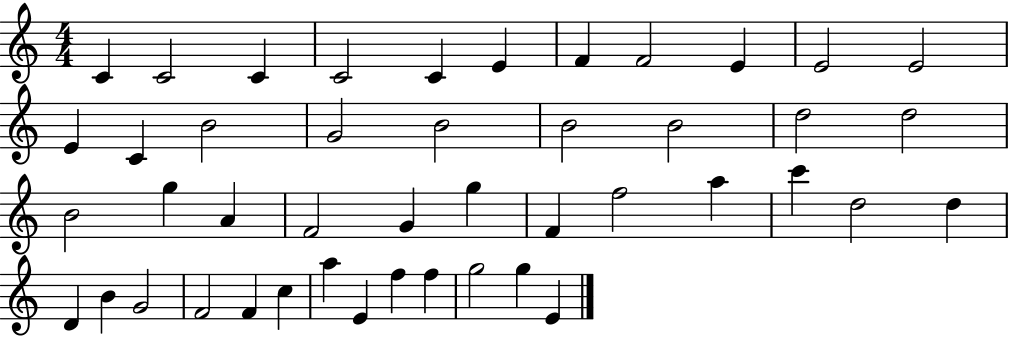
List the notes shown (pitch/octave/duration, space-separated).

C4/q C4/h C4/q C4/h C4/q E4/q F4/q F4/h E4/q E4/h E4/h E4/q C4/q B4/h G4/h B4/h B4/h B4/h D5/h D5/h B4/h G5/q A4/q F4/h G4/q G5/q F4/q F5/h A5/q C6/q D5/h D5/q D4/q B4/q G4/h F4/h F4/q C5/q A5/q E4/q F5/q F5/q G5/h G5/q E4/q